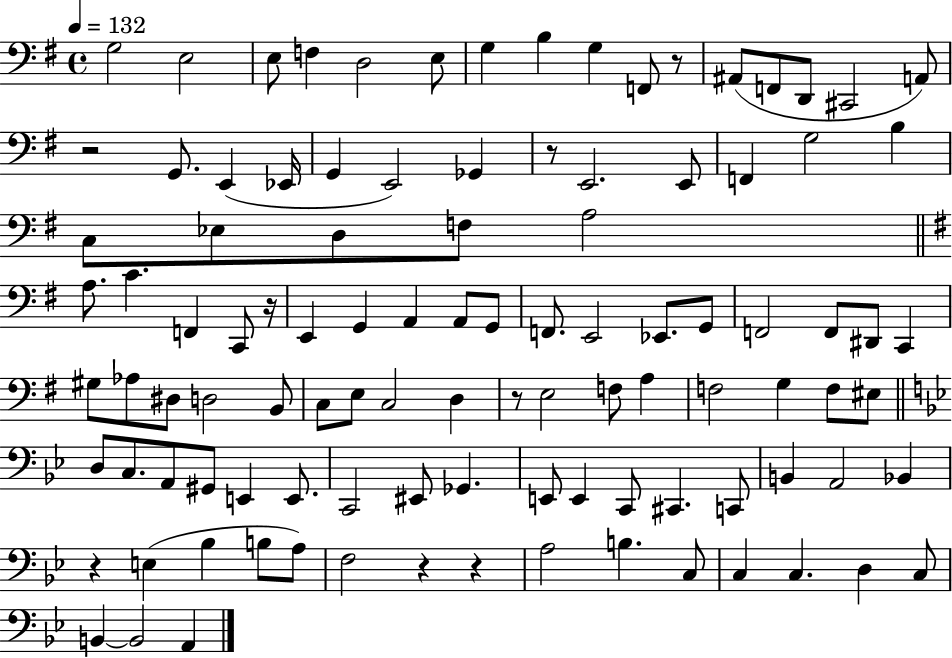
{
  \clef bass
  \time 4/4
  \defaultTimeSignature
  \key g \major
  \tempo 4 = 132
  g2 e2 | e8 f4 d2 e8 | g4 b4 g4 f,8 r8 | ais,8( f,8 d,8 cis,2 a,8) | \break r2 g,8. e,4( ees,16 | g,4 e,2) ges,4 | r8 e,2. e,8 | f,4 g2 b4 | \break c8 ees8 d8 f8 a2 | \bar "||" \break \key g \major a8. c'4. f,4 c,8 r16 | e,4 g,4 a,4 a,8 g,8 | f,8. e,2 ees,8. g,8 | f,2 f,8 dis,8 c,4 | \break gis8 aes8 dis8 d2 b,8 | c8 e8 c2 d4 | r8 e2 f8 a4 | f2 g4 f8 eis8 | \break \bar "||" \break \key bes \major d8 c8. a,8 gis,8 e,4 e,8. | c,2 eis,8 ges,4. | e,8 e,4 c,8 cis,4. c,8 | b,4 a,2 bes,4 | \break r4 e4( bes4 b8 a8) | f2 r4 r4 | a2 b4. c8 | c4 c4. d4 c8 | \break b,4~ b,2 a,4 | \bar "|."
}